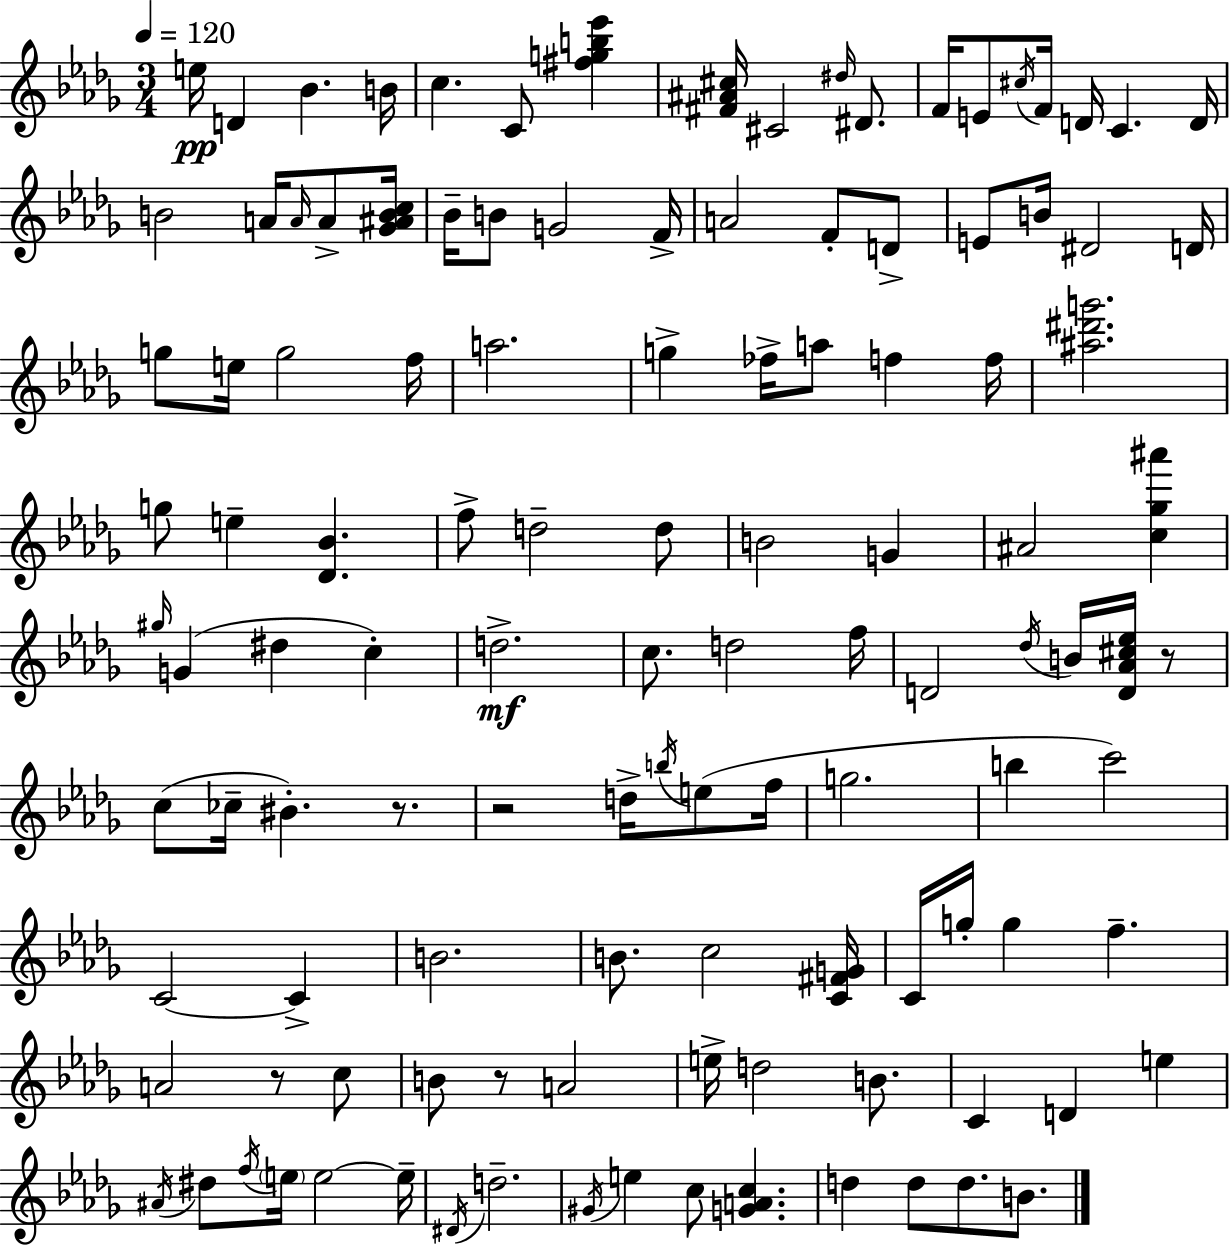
{
  \clef treble
  \numericTimeSignature
  \time 3/4
  \key bes \minor
  \tempo 4 = 120
  e''16\pp d'4 bes'4. b'16 | c''4. c'8 <fis'' g'' b'' ees'''>4 | <fis' ais' cis''>16 cis'2 \grace { dis''16 } dis'8. | f'16 e'8 \acciaccatura { cis''16 } f'16 d'16 c'4. d'16 | \break b'2 a'16 \grace { a'16 } a'8-> <ges' ais' b' c''>16 | bes'16-- b'8 g'2 f'16-> | a'2 f'8-. d'8-> | e'8 b'16 dis'2 d'16 | \break g''8 e''16 g''2 f''16 | a''2. | g''4-> fes''16-> a''8 f''4 f''16 | <ais'' dis''' g'''>2. | \break g''8 e''4-- <des' bes'>4. | f''8-> d''2-- d''8 | b'2 g'4 | ais'2 <c'' ges'' ais'''>4 | \break \grace { gis''16 } g'4( dis''4 c''4-.) | d''2.->\mf | c''8. d''2 f''16 | d'2 \acciaccatura { des''16 } b'16 <d' aes' cis'' ees''>16 r8 | \break c''8( ces''16-- bis'4.-.) r8. | r2 d''16-> \acciaccatura { b''16 }( e''8 f''16 | g''2. | b''4 c'''2) | \break c'2~ c'4-> | b'2. | b'8. c''2 <c' fis' g'>16 | c'16 g''16-. g''4 f''4.-- | \break a'2 r8 c''8 | b'8 r8 a'2 | e''16-> d''2 b'8. | c'4 d'4 e''4 | \break \acciaccatura { ais'16 } dis''8 \acciaccatura { f''16 } \parenthesize e''16 e''2~ e''16-- | \acciaccatura { dis'16 } d''2.-- | \acciaccatura { gis'16 } e''4 c''8 <g' a' c''>4. | d''4 d''8 d''8. b'8. | \break \bar "|."
}